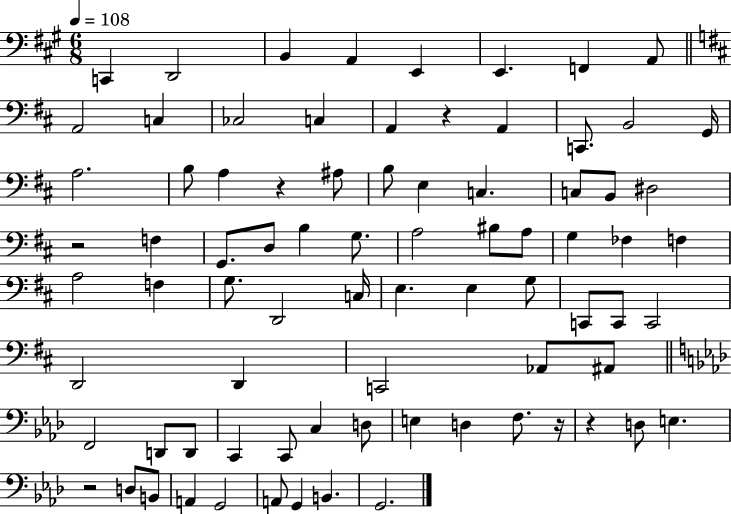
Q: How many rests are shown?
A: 6